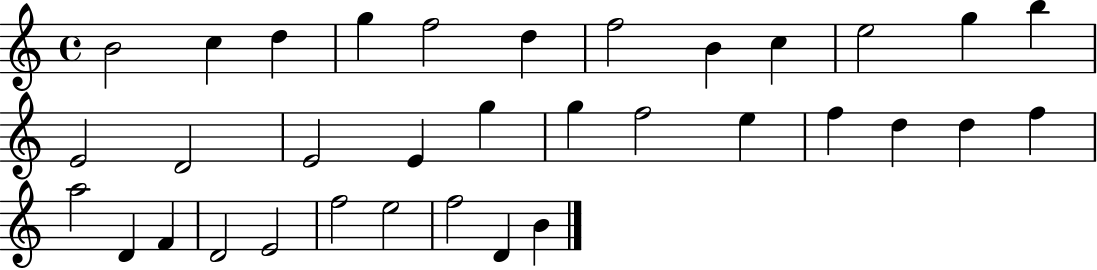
B4/h C5/q D5/q G5/q F5/h D5/q F5/h B4/q C5/q E5/h G5/q B5/q E4/h D4/h E4/h E4/q G5/q G5/q F5/h E5/q F5/q D5/q D5/q F5/q A5/h D4/q F4/q D4/h E4/h F5/h E5/h F5/h D4/q B4/q